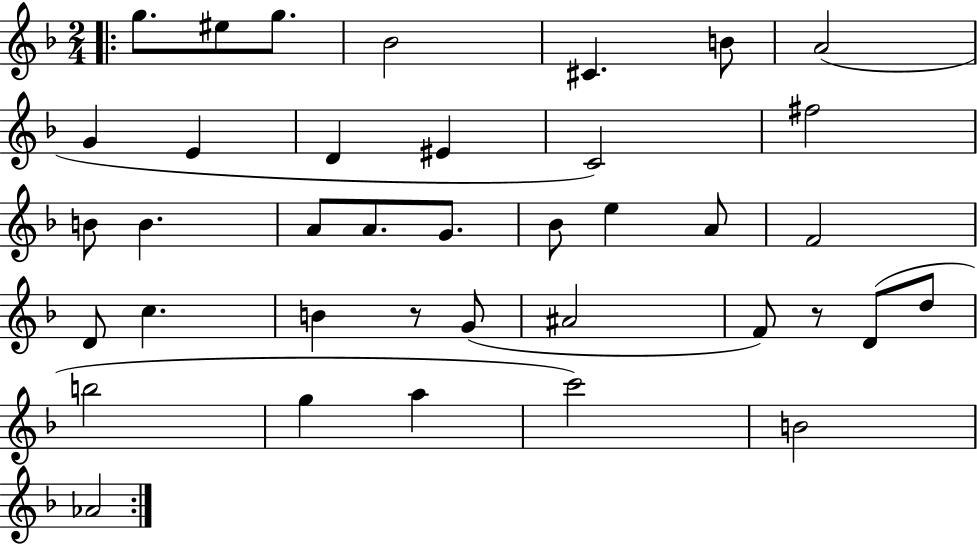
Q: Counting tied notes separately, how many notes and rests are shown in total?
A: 38